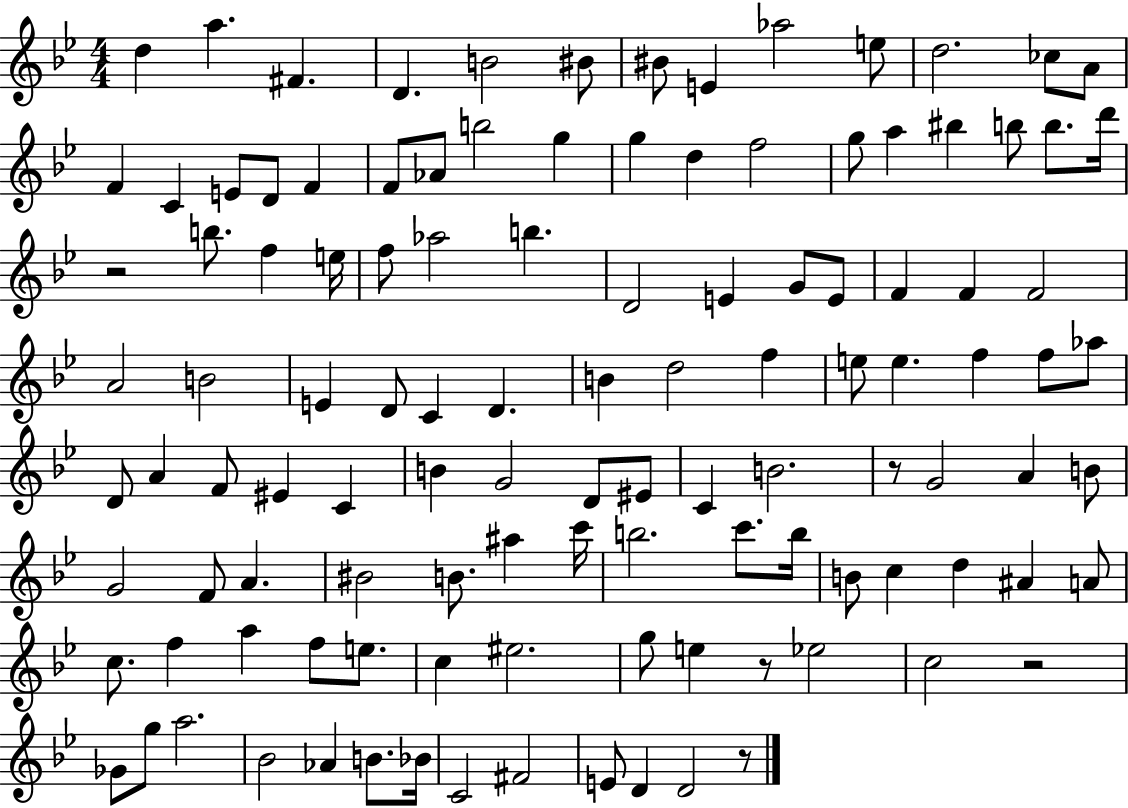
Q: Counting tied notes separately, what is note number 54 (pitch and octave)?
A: E5